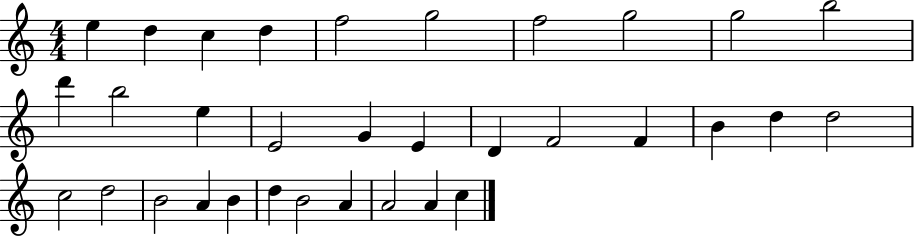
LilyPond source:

{
  \clef treble
  \numericTimeSignature
  \time 4/4
  \key c \major
  e''4 d''4 c''4 d''4 | f''2 g''2 | f''2 g''2 | g''2 b''2 | \break d'''4 b''2 e''4 | e'2 g'4 e'4 | d'4 f'2 f'4 | b'4 d''4 d''2 | \break c''2 d''2 | b'2 a'4 b'4 | d''4 b'2 a'4 | a'2 a'4 c''4 | \break \bar "|."
}